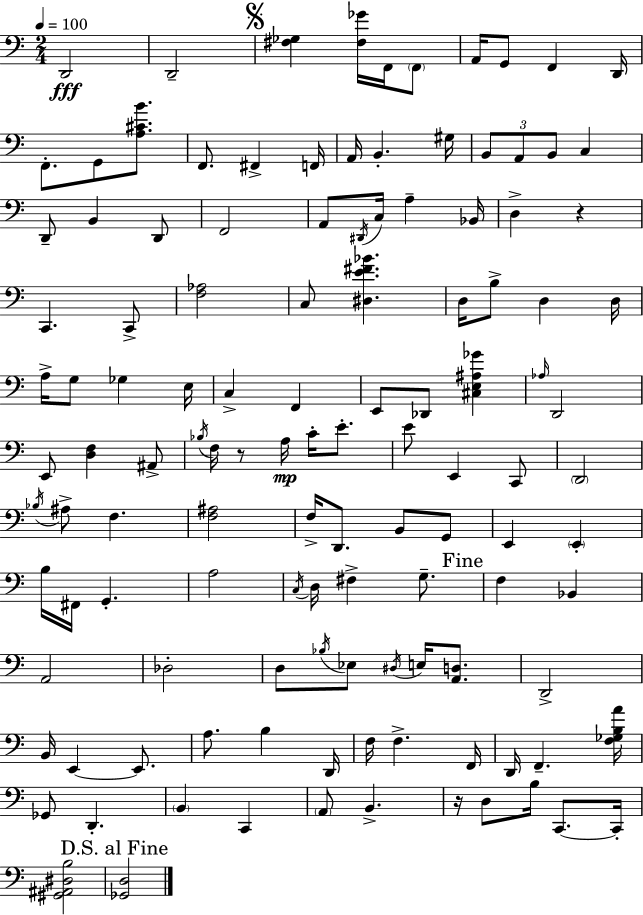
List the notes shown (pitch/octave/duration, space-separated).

D2/h D2/h [F#3,Gb3]/q [F#3,Gb4]/s F2/s F2/e A2/s G2/e F2/q D2/s F2/e. G2/e [A3,C#4,B4]/e. F2/e. F#2/q F2/s A2/s B2/q. G#3/s 3(B2/e A2/e B2/e) C3/q D2/e B2/q D2/e F2/h A2/e {D#2/s} C3/s A3/q Bb2/s D3/q R/q C2/q. C2/e [F3,Ab3]/h C3/e [D#3,E4,F#4,Bb4]/q. D3/s B3/e D3/q D3/s A3/s G3/e Gb3/q E3/s C3/q F2/q E2/e Db2/e [C#3,E3,A#3,Gb4]/q {Ab3/s} D2/h E2/e [D3,F3]/q A#2/e {Bb3/s} F3/s R/e A3/s C4/s E4/e. E4/e E2/q C2/e D2/h {Bb3/s} A#3/e F3/q. [F3,A#3]/h F3/s D2/e. B2/e G2/e E2/q E2/q B3/s F#2/s G2/q. A3/h {C3/s} D3/s F#3/q G3/e. F3/q Bb2/q A2/h Db3/h D3/e {Bb3/s} Eb3/e {D#3/s} E3/s [A2,D3]/e. D2/h B2/s E2/q E2/e. A3/e. B3/q D2/s F3/s F3/q. F2/s D2/s F2/q. [F3,Gb3,B3,A4]/s Gb2/e D2/q. B2/q C2/q A2/e B2/q. R/s D3/e B3/s C2/e. C2/s [G#2,A#2,D#3,B3]/h [Gb2,D3]/h